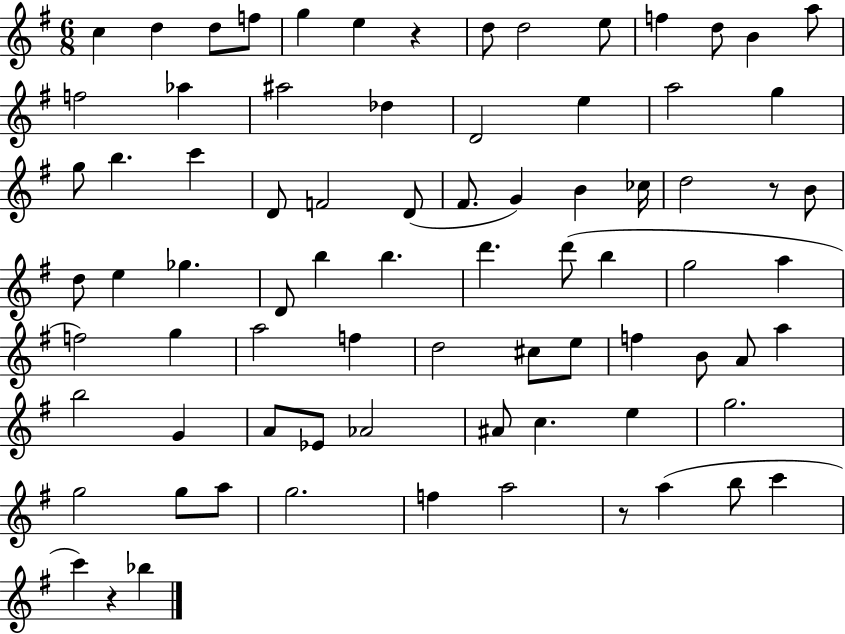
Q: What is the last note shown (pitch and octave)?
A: Bb5